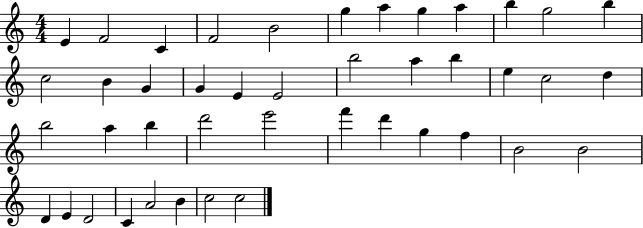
X:1
T:
M:4/4
L:1/8
K:C
E2 F4 C2 | F4 B4 | g2 a2 g2 a2 | b2 g4 b2 |
c4 B2 G2 | G2 E2 E4 | b4 a2 b2 | e2 c4 d2 |
b4 a2 b2 | d'4 e'4 | f'2 d'2 g2 f2 | B4 B4 |
D2 E2 D4 | C2 A4 B2 | c4 c4 |]